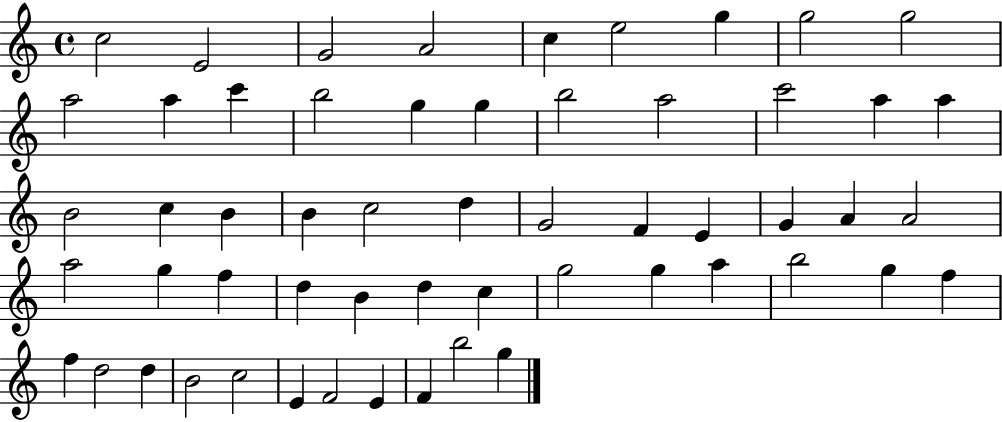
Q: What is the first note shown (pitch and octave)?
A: C5